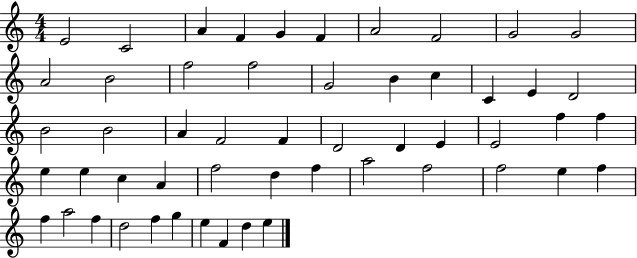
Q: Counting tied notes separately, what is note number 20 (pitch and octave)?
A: D4